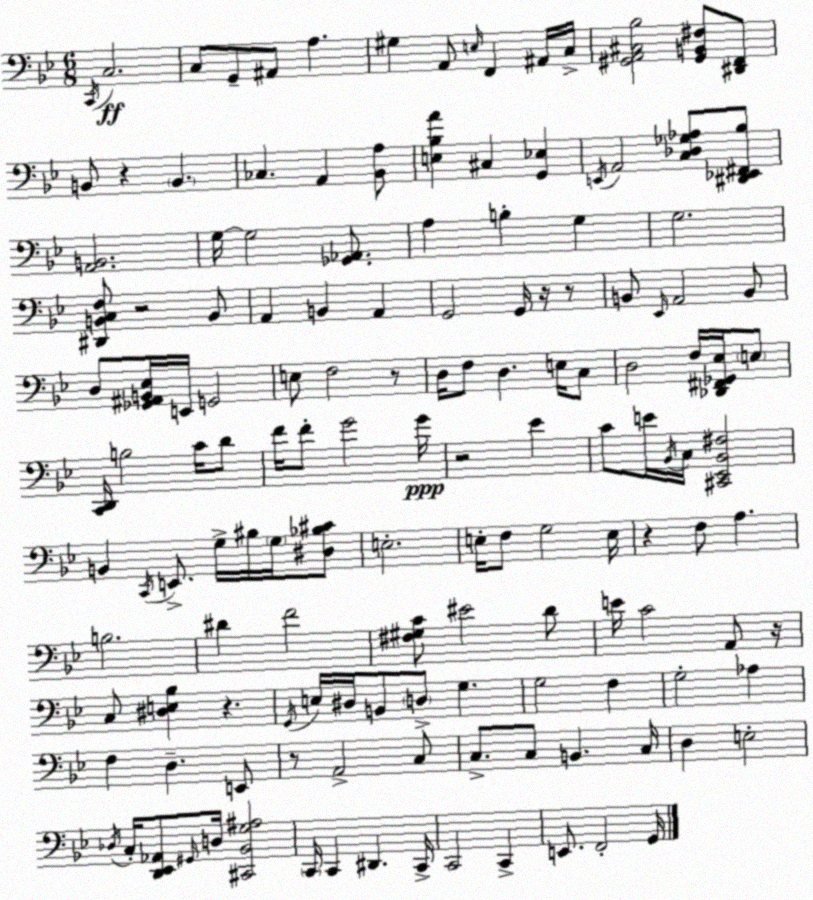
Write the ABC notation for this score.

X:1
T:
M:6/8
L:1/8
K:Gm clef=bass
{/C,,/2} !ff!C,6 | C, !tenuto!G,, ^A,, =A,3 | ^G,2 A,, {=E,/2} F,,2 ^A,,/2 !accent!C,/2 | [^G,,A,,^C,B,]4 [^G,,=B,,^F,] [^D,,=F,,] |
=B,, z2 =B,,3 | _C,3 A,,2 [B,,A,] | [=E,B,A]2 ^C,2 [G,,_E,]2 | {/=E,,/2} A,,4 [C,_D,_G,_A,] [^D,,_E,,^F,,B,] |
[A,,=B,,]6 | G,/2- G,4 [_G,,_A,,]3/2 | A,2 .=B,2 G,2 | G,6 |
[^D,,=B,,C,F,] z4 =B,, | A,,2 =B,,2 A,,2 | G,,4 G,,/2 z/2 z | =B,, {E,,/2} A,,4 =B,, |
D, [_G,,^A,,=B,,E,]/2 =E,,/2 =G,,4 | =E, F,4 z | D,/2 F, D,3 =E,/2 C, | D,4 F,/2 [_D,,^F,,_G,,E,]/2 =E, |
[C,,D,,]/2 =B,4 C/2 D | F/2 .F G4 !ppp!G/2 | z4 E2 | C =E/2 {/B,,/2} C,/2 [^C,,_E,,B,,^F,]4 |
=B,,2 {/C,,/2} !accent!=E,,3/2 !accent!G,/2 ^B,/2 G,/2 [^D,_B,^C] | .=E,6 | .=E,/2 F, G,4 =E,/2 | z2 F, A,3 |
=B,6 | ^D2 F4 | [^F,^G,C] ^E4 D | =E/2 C4 A,, z/2 |
C, [^D,=E,B,]2 z3 | {/G,,/2} =E,/2 ^D,/2 =B,, !accent!=D, G,3 | G,4 F,2 | .G,4 _A,2 |
F,2 !tenuto!D,3 =E,, | z !accent!A,,4 C, | !accent!C,3/2 C, =B,,3 C,/2 | D,2 .=E,4 |
{/_D,/2} .C,/2 [=D,,E,,_A,,] {^G,,/2} =D,/2 [^C,,B,,=G,^A,]4 | C,,/2 C,,2 ^D,,3 !accent!C,,/2 | C,,4 !accent!C,,2 | =E,,3/2 .F,,4 G,,/2 |]